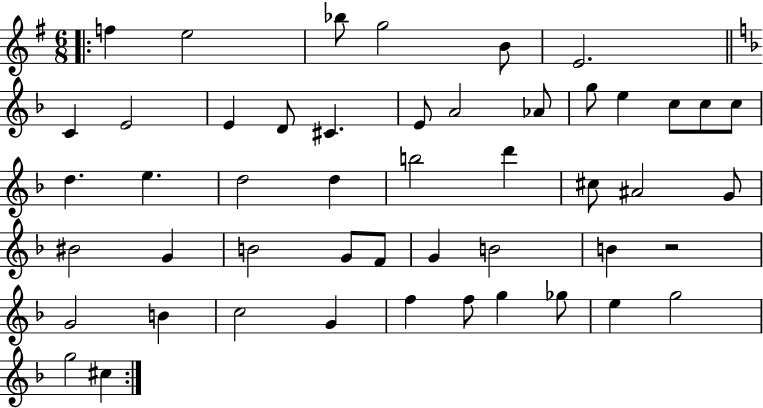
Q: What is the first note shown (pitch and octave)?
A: F5